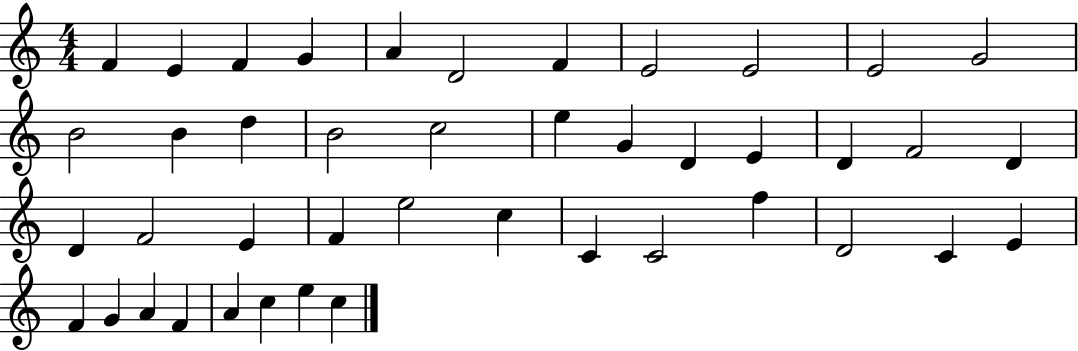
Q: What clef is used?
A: treble